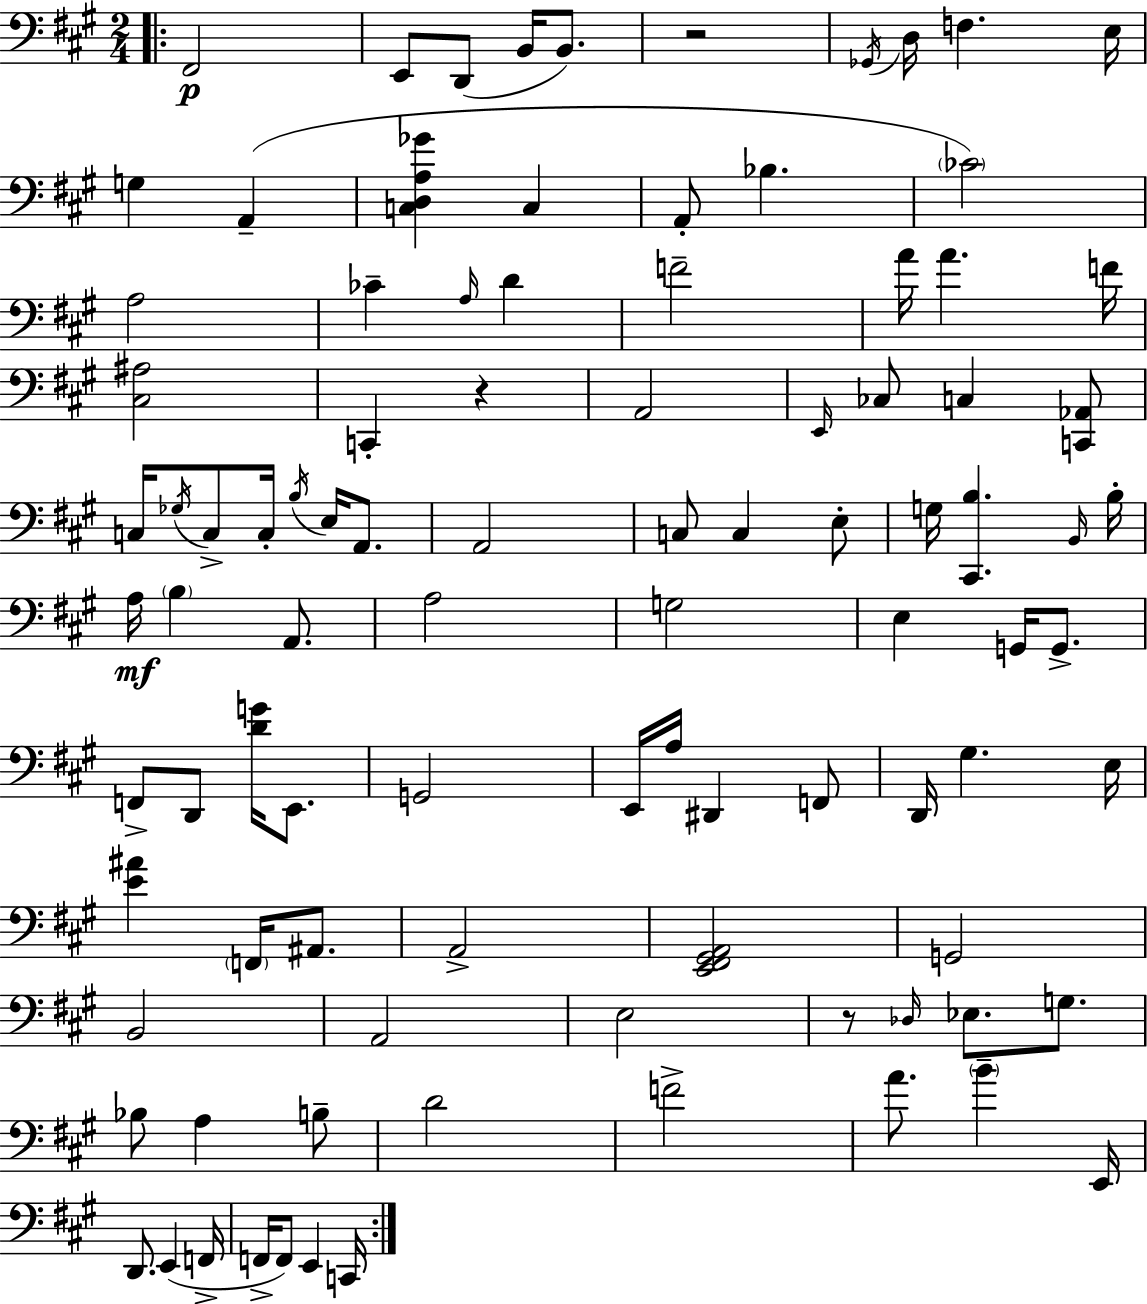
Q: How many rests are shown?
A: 3